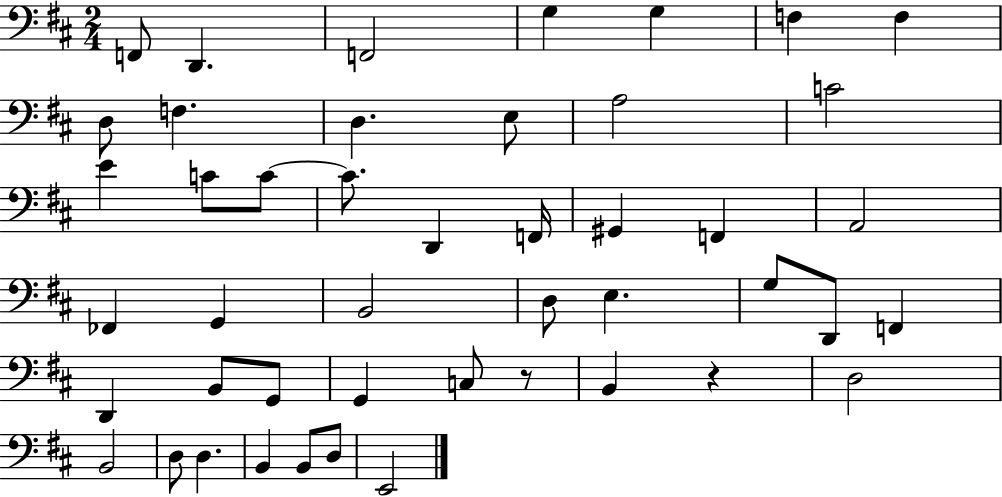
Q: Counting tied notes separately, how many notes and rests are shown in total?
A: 46